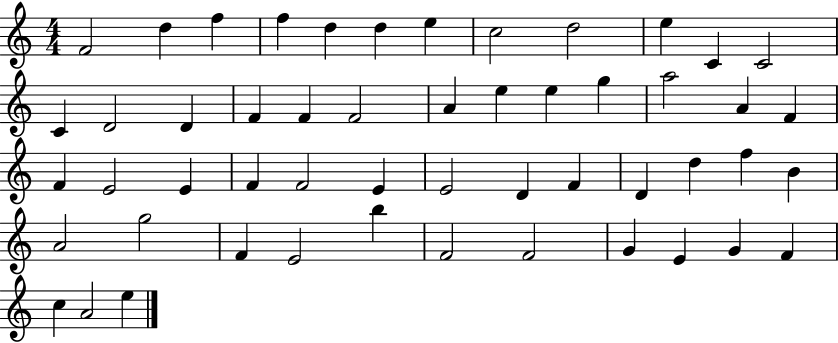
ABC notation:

X:1
T:
M:4/4
L:1/8
K:C
F4 d2 f2 | f2 d2 d2 e2 | c4 d4 | e2 C2 C4 |
C2 D4 D2 | F2 F2 F4 | A2 e2 e2 g2 | a4 A2 F2 |
F2 E4 E2 | F2 F4 E2 | E4 D2 F2 | D2 d2 f2 B2 |
A4 g4 | F2 E4 b2 | F4 F4 | G2 E2 G2 F2 |
c2 A4 e2 |]